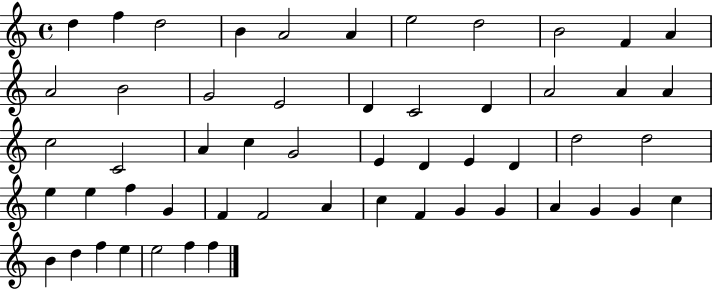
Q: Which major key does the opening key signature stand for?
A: C major